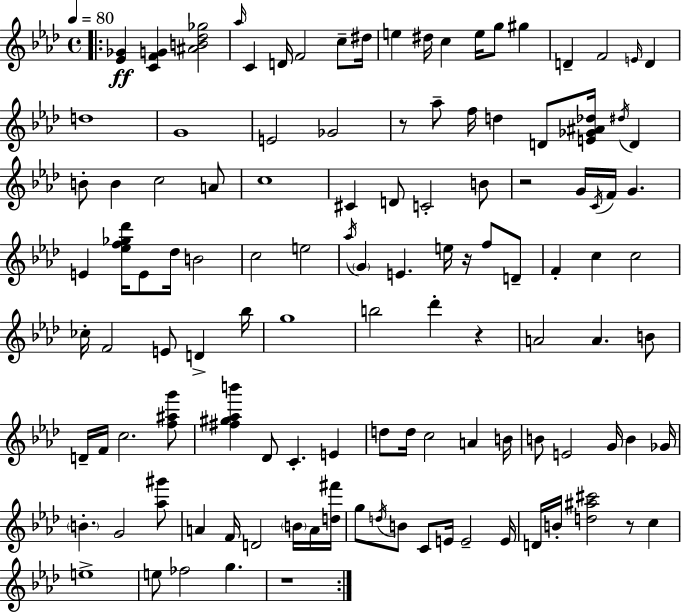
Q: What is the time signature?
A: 4/4